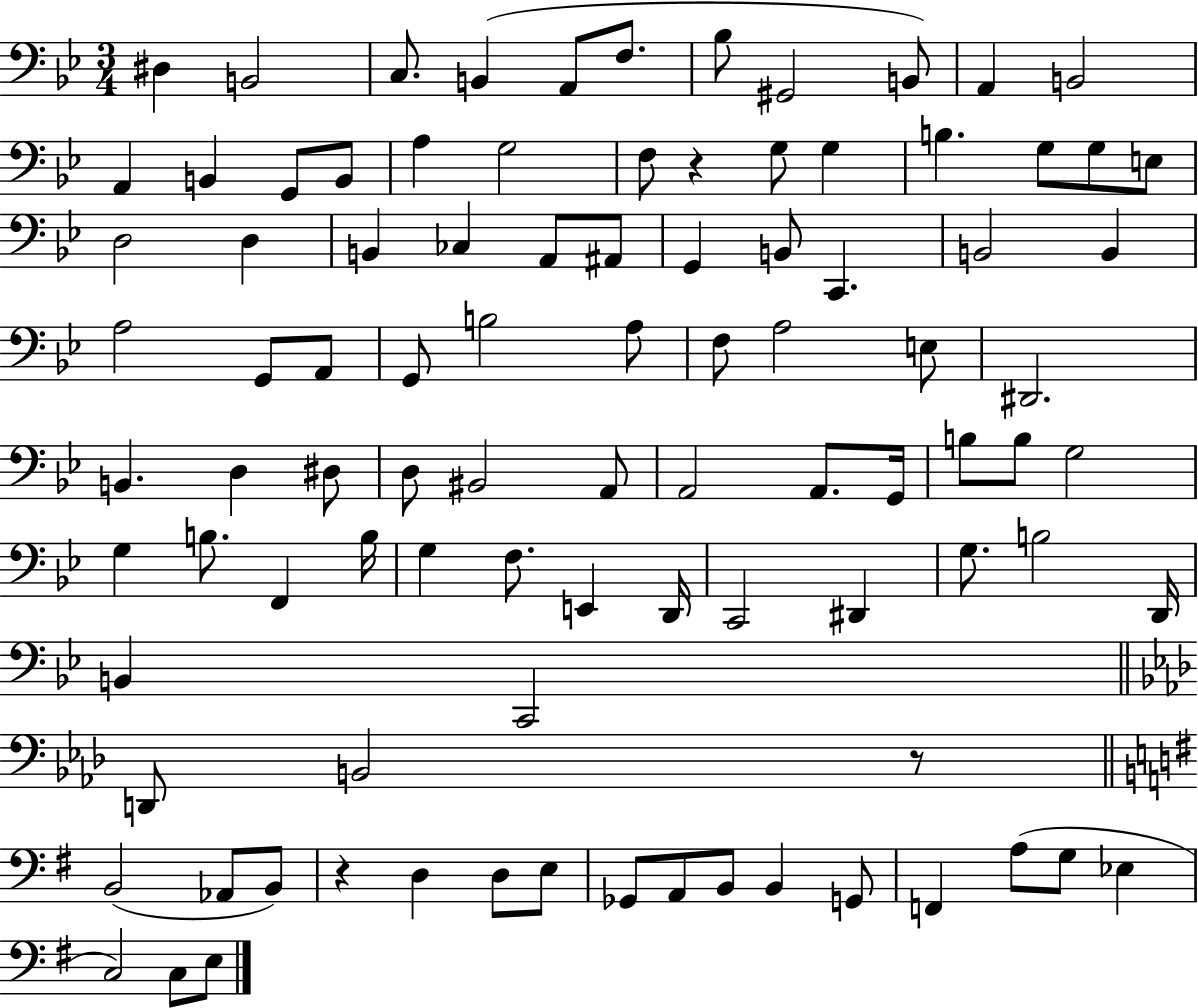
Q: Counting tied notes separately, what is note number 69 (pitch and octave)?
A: B3